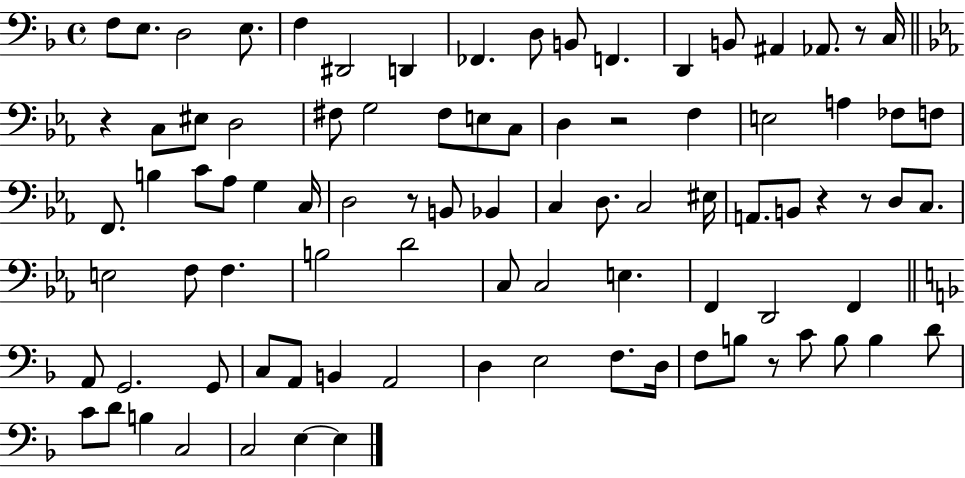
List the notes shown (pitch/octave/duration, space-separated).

F3/e E3/e. D3/h E3/e. F3/q D#2/h D2/q Fb2/q. D3/e B2/e F2/q. D2/q B2/e A#2/q Ab2/e. R/e C3/s R/q C3/e E#3/e D3/h F#3/e G3/h F#3/e E3/e C3/e D3/q R/h F3/q E3/h A3/q Fb3/e F3/e F2/e. B3/q C4/e Ab3/e G3/q C3/s D3/h R/e B2/e Bb2/q C3/q D3/e. C3/h E#3/s A2/e. B2/e R/q R/e D3/e C3/e. E3/h F3/e F3/q. B3/h D4/h C3/e C3/h E3/q. F2/q D2/h F2/q A2/e G2/h. G2/e C3/e A2/e B2/q A2/h D3/q E3/h F3/e. D3/s F3/e B3/e R/e C4/e B3/e B3/q D4/e C4/e D4/e B3/q C3/h C3/h E3/q E3/q